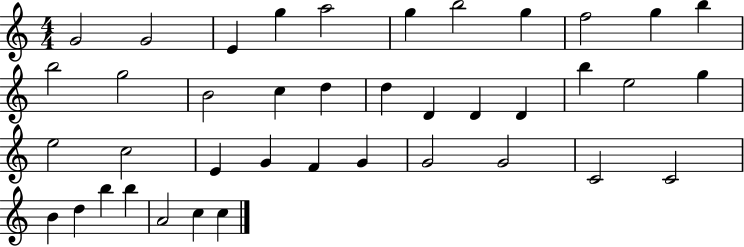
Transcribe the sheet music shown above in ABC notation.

X:1
T:
M:4/4
L:1/8
K:C
G4 G4 | E2 g2 a4 | g2 b4 g2 | f4 g2 b2 |
b4 g4 | B4 c2 d2 | d2 D2 D2 D2 | b2 e4 g2 |
e4 c4 | E2 G2 F2 G2 | G4 G4 | C4 C4 |
B2 d2 b2 b2 | A4 c2 c2 |]